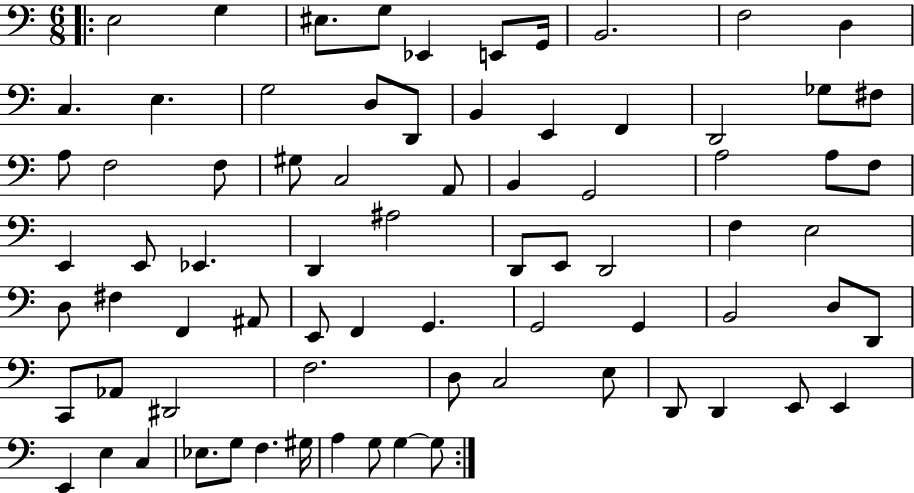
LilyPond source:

{
  \clef bass
  \numericTimeSignature
  \time 6/8
  \key c \major
  \repeat volta 2 { \bar ".|:" e2 g4 | eis8. g8 ees,4 e,8 g,16 | b,2. | f2 d4 | \break c4. e4. | g2 d8 d,8 | b,4 e,4 f,4 | d,2 ges8 fis8 | \break a8 f2 f8 | gis8 c2 a,8 | b,4 g,2 | a2 a8 f8 | \break e,4 e,8 ees,4. | d,4 ais2 | d,8 e,8 d,2 | f4 e2 | \break d8 fis4 f,4 ais,8 | e,8 f,4 g,4. | g,2 g,4 | b,2 d8 d,8 | \break c,8 aes,8 dis,2 | f2. | d8 c2 e8 | d,8 d,4 e,8 e,4 | \break e,4 e4 c4 | ees8. g8 f4. gis16 | a4 g8 g4~ g8 | }
}